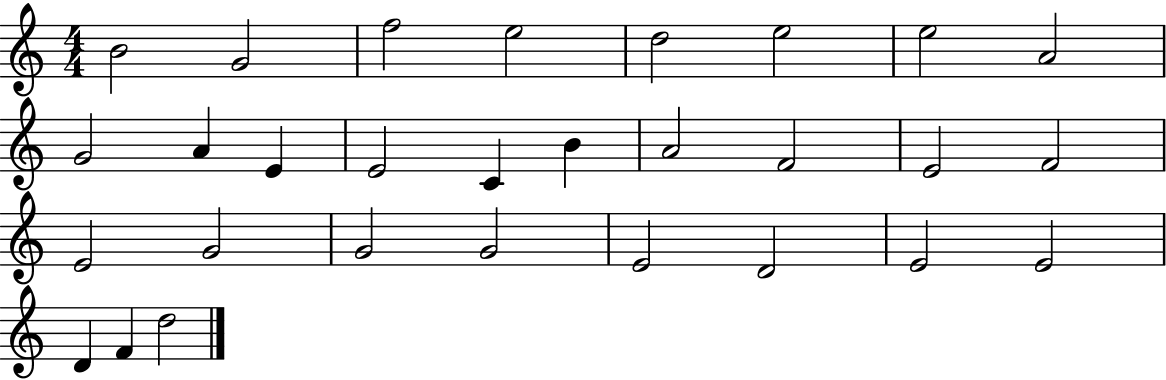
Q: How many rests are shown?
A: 0